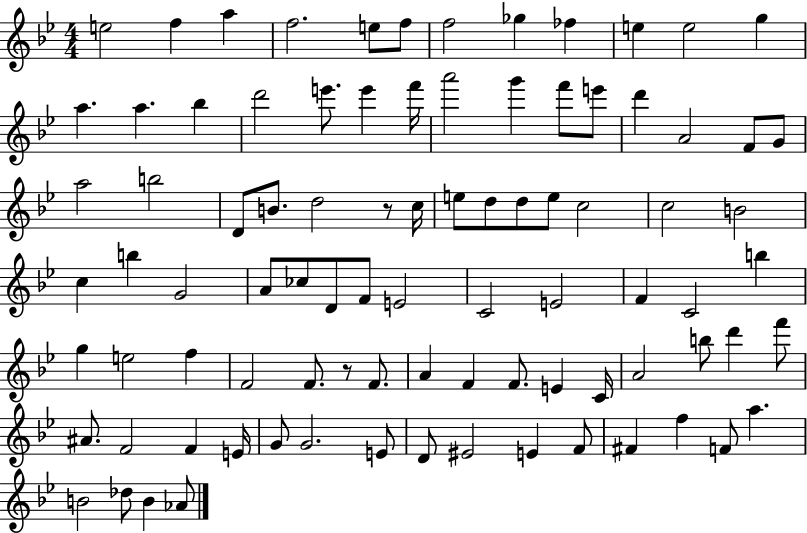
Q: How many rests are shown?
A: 2